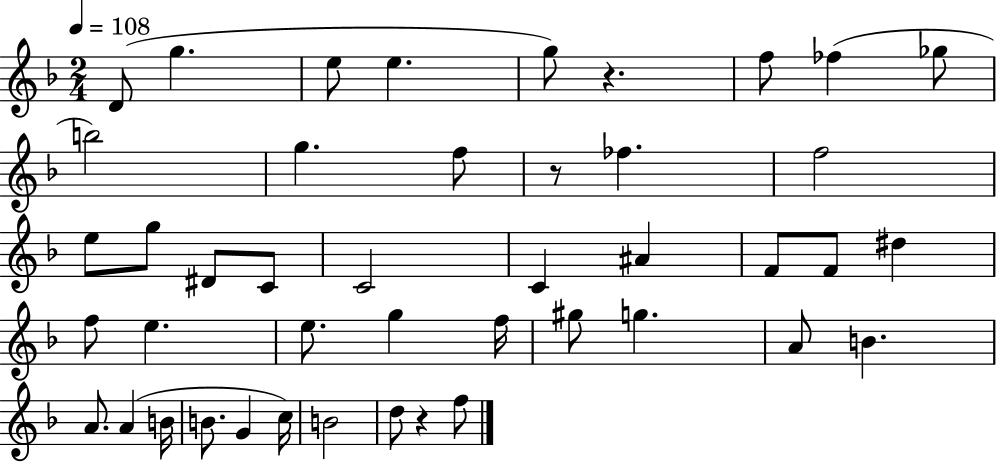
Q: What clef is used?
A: treble